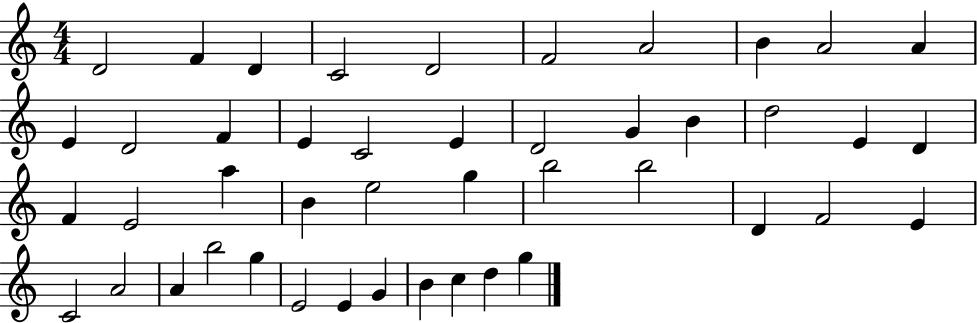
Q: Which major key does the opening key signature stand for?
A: C major